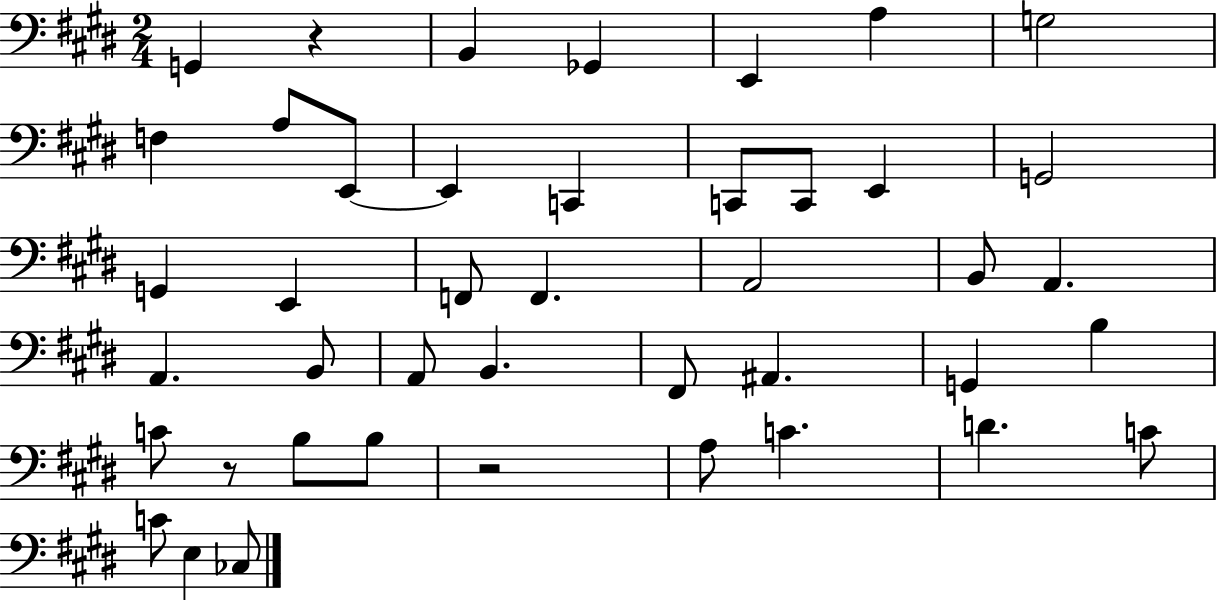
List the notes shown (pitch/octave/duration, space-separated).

G2/q R/q B2/q Gb2/q E2/q A3/q G3/h F3/q A3/e E2/e E2/q C2/q C2/e C2/e E2/q G2/h G2/q E2/q F2/e F2/q. A2/h B2/e A2/q. A2/q. B2/e A2/e B2/q. F#2/e A#2/q. G2/q B3/q C4/e R/e B3/e B3/e R/h A3/e C4/q. D4/q. C4/e C4/e E3/q Cb3/e